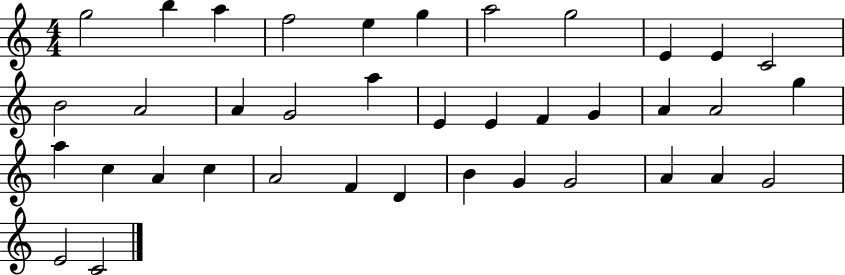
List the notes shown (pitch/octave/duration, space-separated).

G5/h B5/q A5/q F5/h E5/q G5/q A5/h G5/h E4/q E4/q C4/h B4/h A4/h A4/q G4/h A5/q E4/q E4/q F4/q G4/q A4/q A4/h G5/q A5/q C5/q A4/q C5/q A4/h F4/q D4/q B4/q G4/q G4/h A4/q A4/q G4/h E4/h C4/h